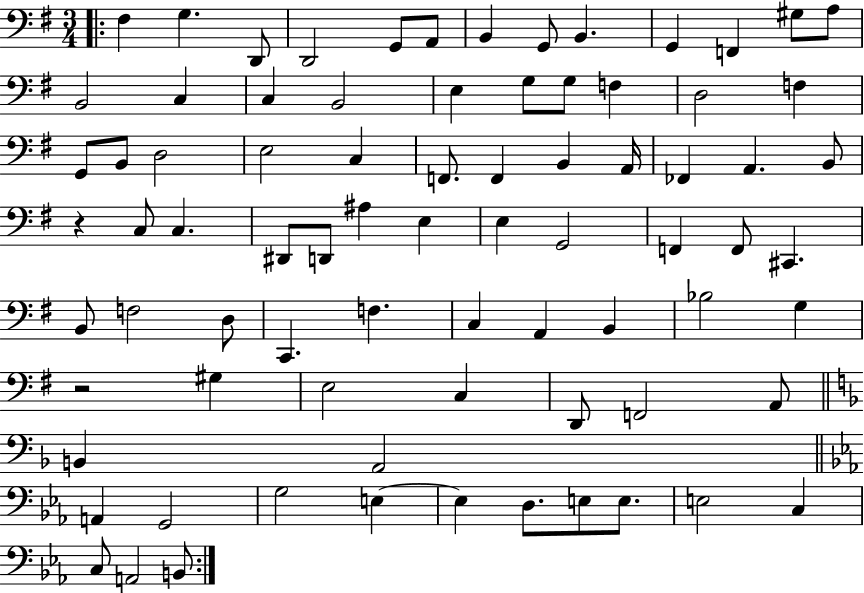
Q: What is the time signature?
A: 3/4